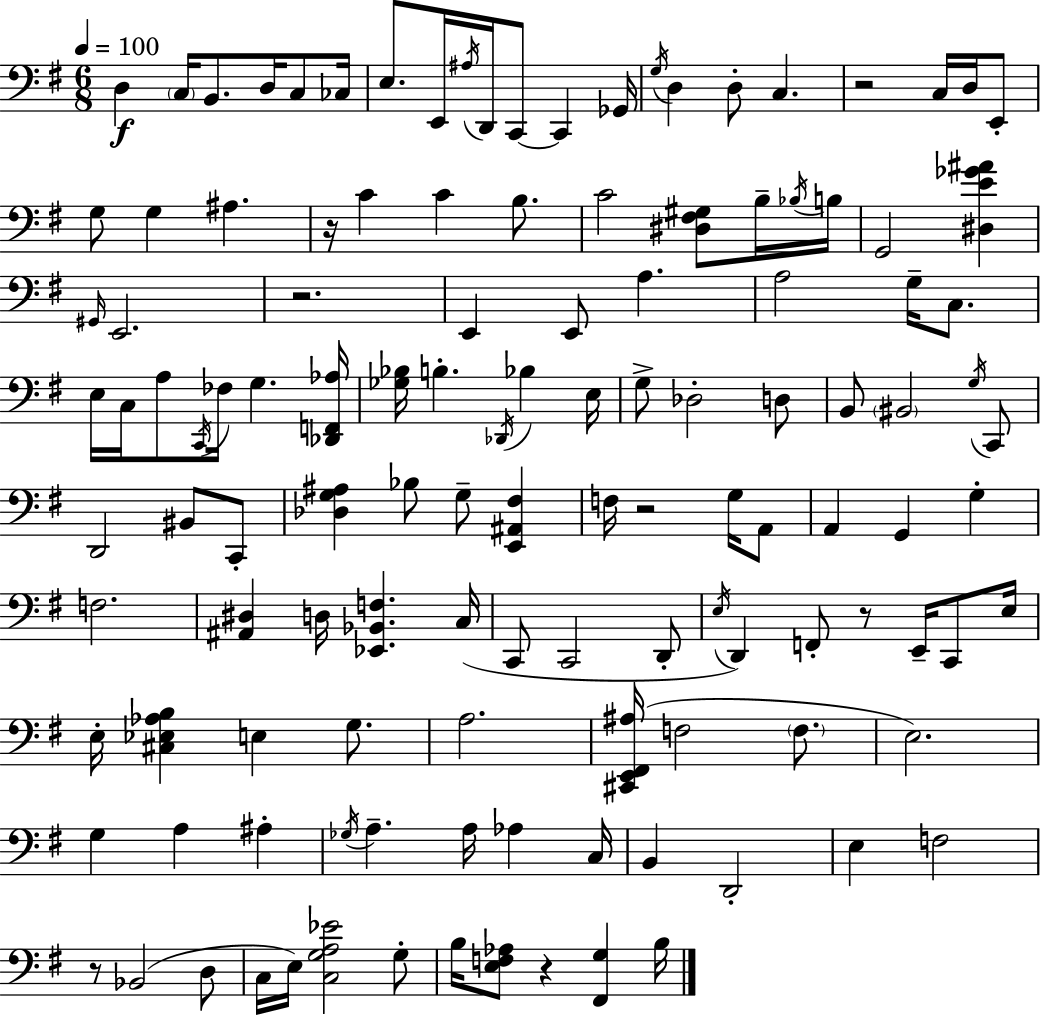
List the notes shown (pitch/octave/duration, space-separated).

D3/q C3/s B2/e. D3/s C3/e Cb3/s E3/e. E2/s {A#3/s} D2/s C2/e C2/q Gb2/s {G3/s} D3/q D3/e C3/q. R/h C3/s D3/s E2/e G3/e G3/q A#3/q. R/s C4/q C4/q B3/e. C4/h [D#3,F#3,G#3]/e B3/s {Bb3/s} B3/s G2/h [D#3,E4,Gb4,A#4]/q {G#2/s} E2/h. R/h. E2/q E2/e A3/q. A3/h G3/s C3/e. E3/s C3/s A3/e {C2/s} Fb3/s G3/q. [Db2,F2,Ab3]/s [Gb3,Bb3]/s B3/q. {Db2/s} Bb3/q E3/s G3/e Db3/h D3/e B2/e B#2/h {G3/s} C2/e D2/h B#2/e C2/e [Db3,G3,A#3]/q Bb3/e G3/e [E2,A#2,F#3]/q F3/s R/h G3/s A2/e A2/q G2/q G3/q F3/h. [A#2,D#3]/q D3/s [Eb2,Bb2,F3]/q. C3/s C2/e C2/h D2/e {E3/s} D2/q F2/e R/e E2/s C2/e E3/s E3/s [C#3,Eb3,Ab3,B3]/q E3/q G3/e. A3/h. [C#2,E2,F#2,A#3]/s F3/h F3/e. E3/h. G3/q A3/q A#3/q {Gb3/s} A3/q. A3/s Ab3/q C3/s B2/q D2/h E3/q F3/h R/e Bb2/h D3/e C3/s E3/s [C3,G3,A3,Eb4]/h G3/e B3/s [E3,F3,Ab3]/e R/q [F#2,G3]/q B3/s